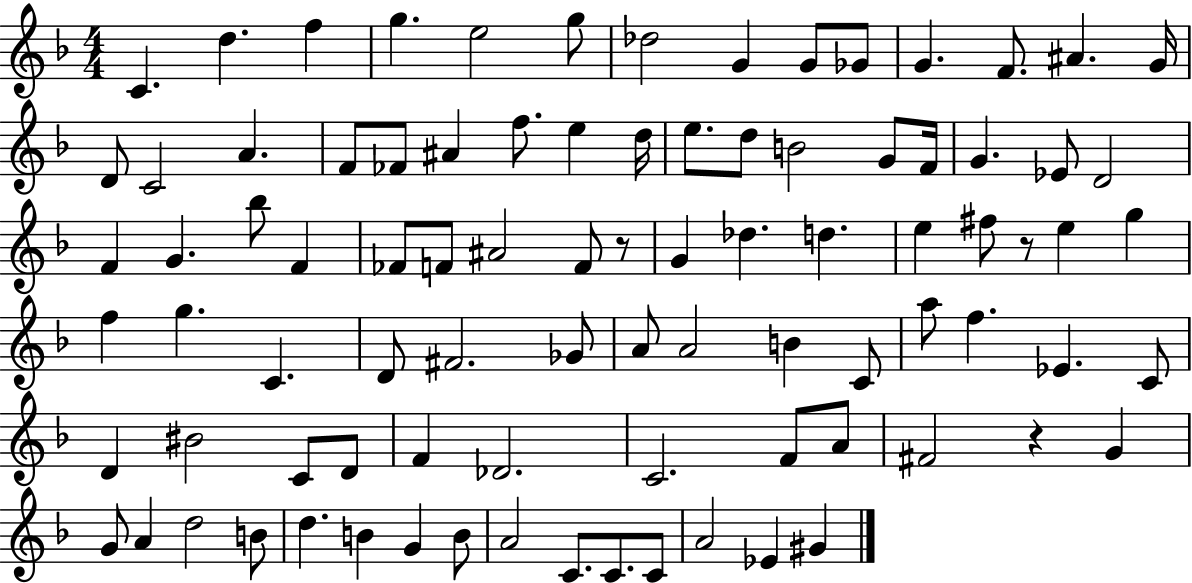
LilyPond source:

{
  \clef treble
  \numericTimeSignature
  \time 4/4
  \key f \major
  c'4. d''4. f''4 | g''4. e''2 g''8 | des''2 g'4 g'8 ges'8 | g'4. f'8. ais'4. g'16 | \break d'8 c'2 a'4. | f'8 fes'8 ais'4 f''8. e''4 d''16 | e''8. d''8 b'2 g'8 f'16 | g'4. ees'8 d'2 | \break f'4 g'4. bes''8 f'4 | fes'8 f'8 ais'2 f'8 r8 | g'4 des''4. d''4. | e''4 fis''8 r8 e''4 g''4 | \break f''4 g''4. c'4. | d'8 fis'2. ges'8 | a'8 a'2 b'4 c'8 | a''8 f''4. ees'4. c'8 | \break d'4 bis'2 c'8 d'8 | f'4 des'2. | c'2. f'8 a'8 | fis'2 r4 g'4 | \break g'8 a'4 d''2 b'8 | d''4. b'4 g'4 b'8 | a'2 c'8. c'8. c'8 | a'2 ees'4 gis'4 | \break \bar "|."
}